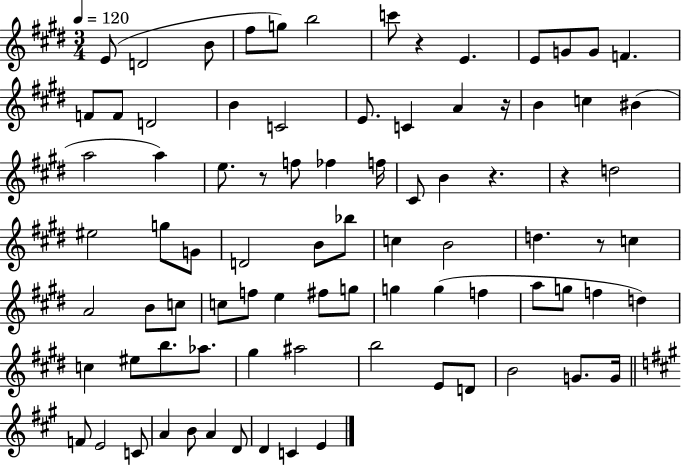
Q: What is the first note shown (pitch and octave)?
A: E4